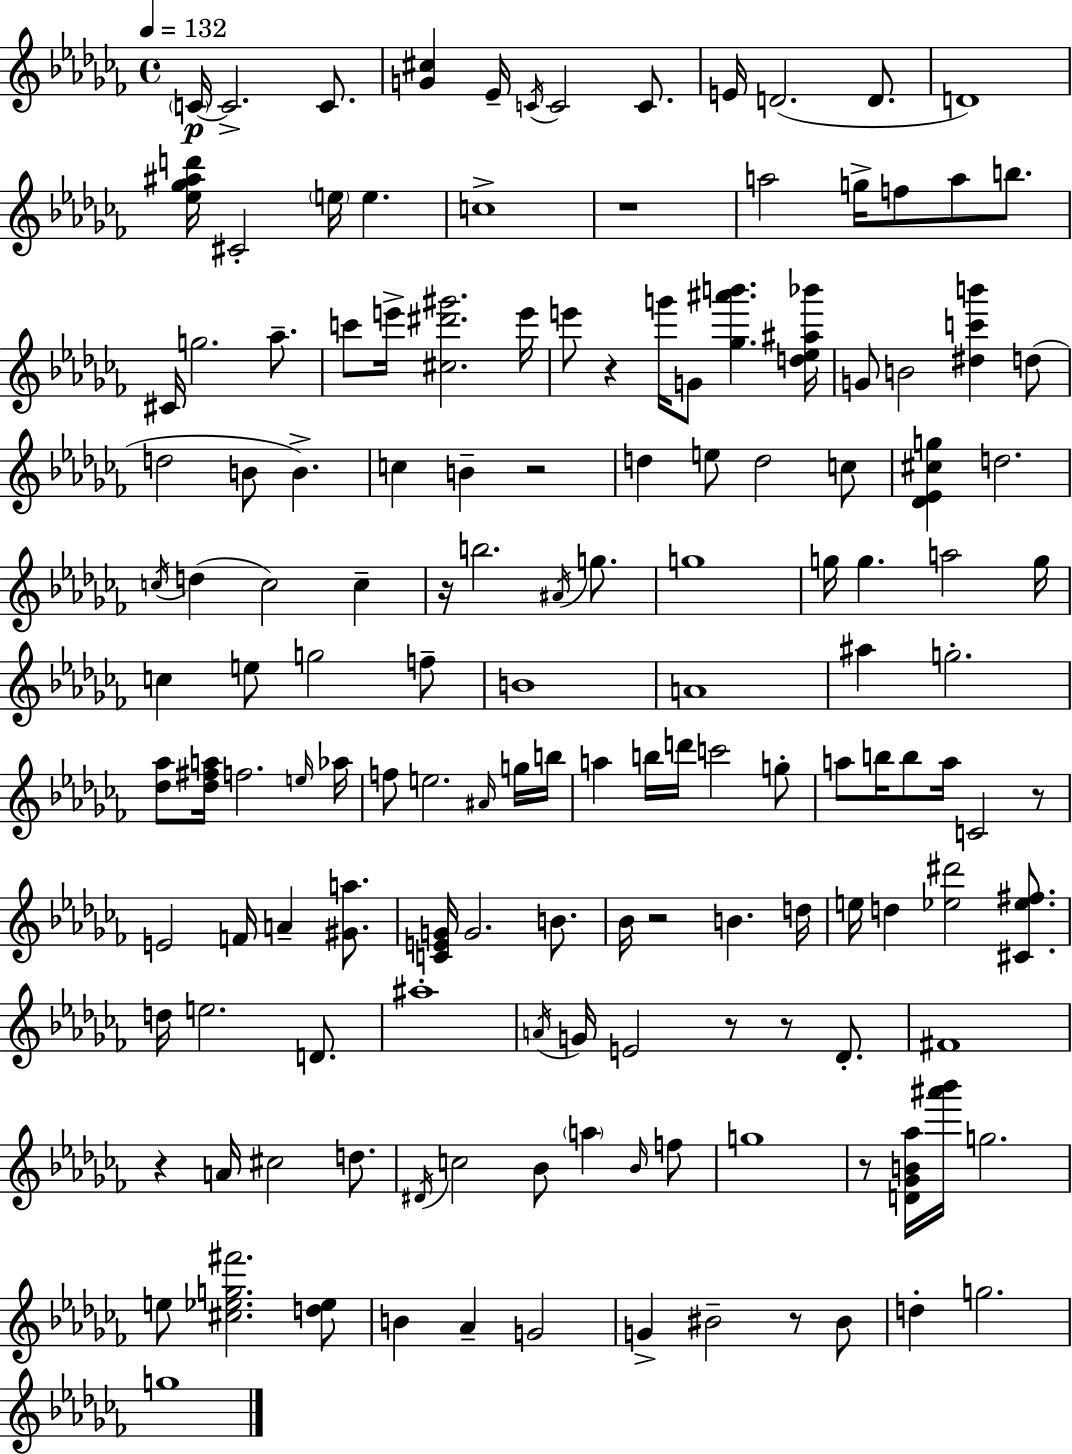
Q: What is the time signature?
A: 4/4